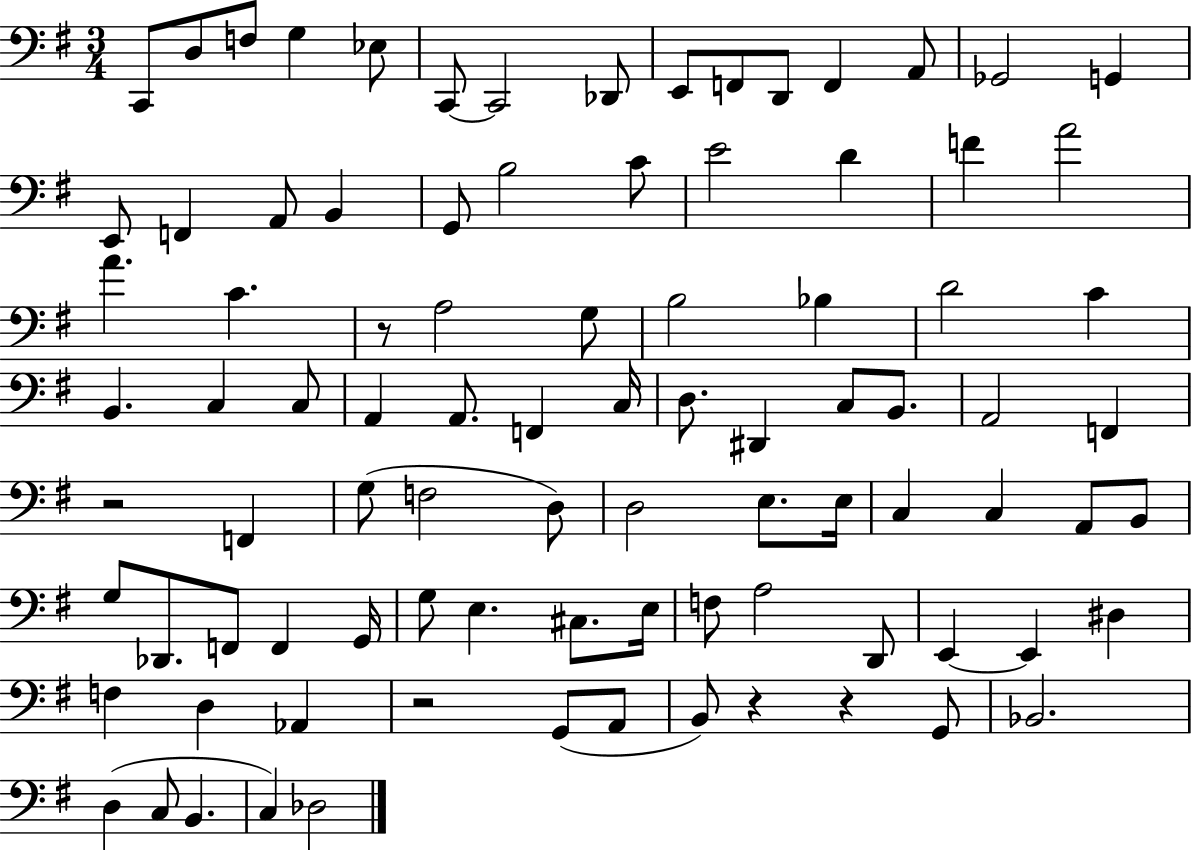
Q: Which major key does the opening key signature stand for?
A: G major